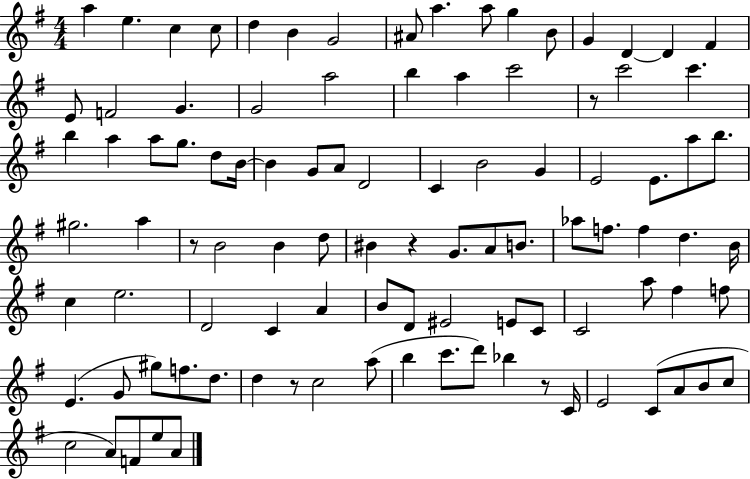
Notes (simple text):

A5/q E5/q. C5/q C5/e D5/q B4/q G4/h A#4/e A5/q. A5/e G5/q B4/e G4/q D4/q D4/q F#4/q E4/e F4/h G4/q. G4/h A5/h B5/q A5/q C6/h R/e C6/h C6/q. B5/q A5/q A5/e G5/e. D5/e B4/s B4/q G4/e A4/e D4/h C4/q B4/h G4/q E4/h E4/e. A5/e B5/e. G#5/h. A5/q R/e B4/h B4/q D5/e B#4/q R/q G4/e. A4/e B4/e. Ab5/e F5/e. F5/q D5/q. B4/s C5/q E5/h. D4/h C4/q A4/q B4/e D4/e E#4/h E4/e C4/e C4/h A5/e F#5/q F5/e E4/q. G4/e G#5/e F5/e. D5/e. D5/q R/e C5/h A5/e B5/q C6/e. D6/e Bb5/q R/e C4/s E4/h C4/e A4/e B4/e C5/e C5/h A4/e F4/e E5/e A4/e